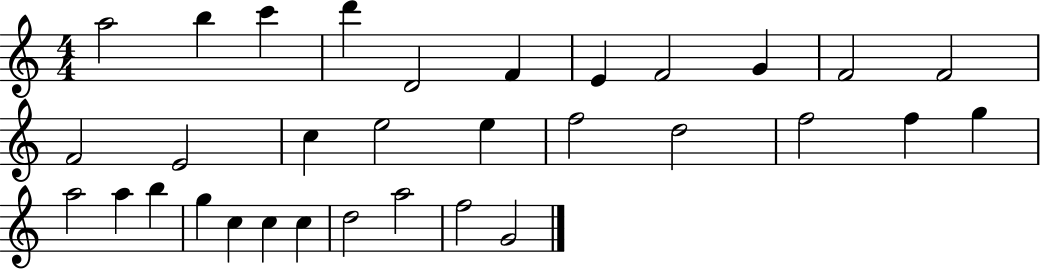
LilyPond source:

{
  \clef treble
  \numericTimeSignature
  \time 4/4
  \key c \major
  a''2 b''4 c'''4 | d'''4 d'2 f'4 | e'4 f'2 g'4 | f'2 f'2 | \break f'2 e'2 | c''4 e''2 e''4 | f''2 d''2 | f''2 f''4 g''4 | \break a''2 a''4 b''4 | g''4 c''4 c''4 c''4 | d''2 a''2 | f''2 g'2 | \break \bar "|."
}